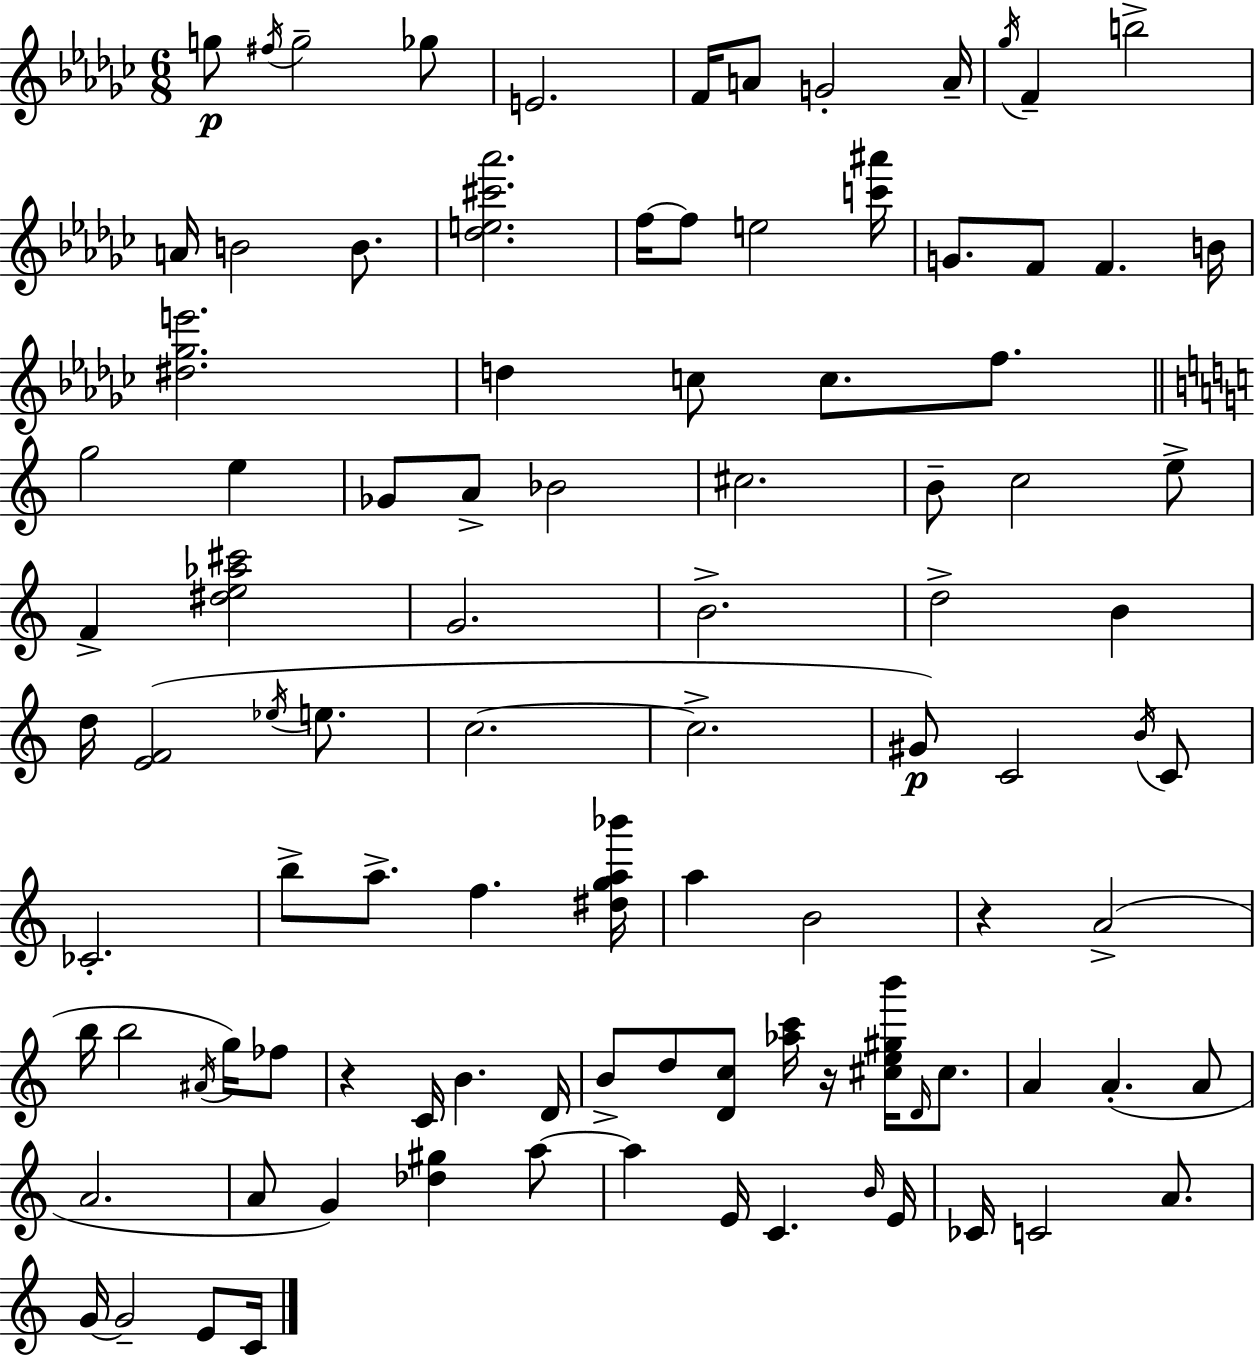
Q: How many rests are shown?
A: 3